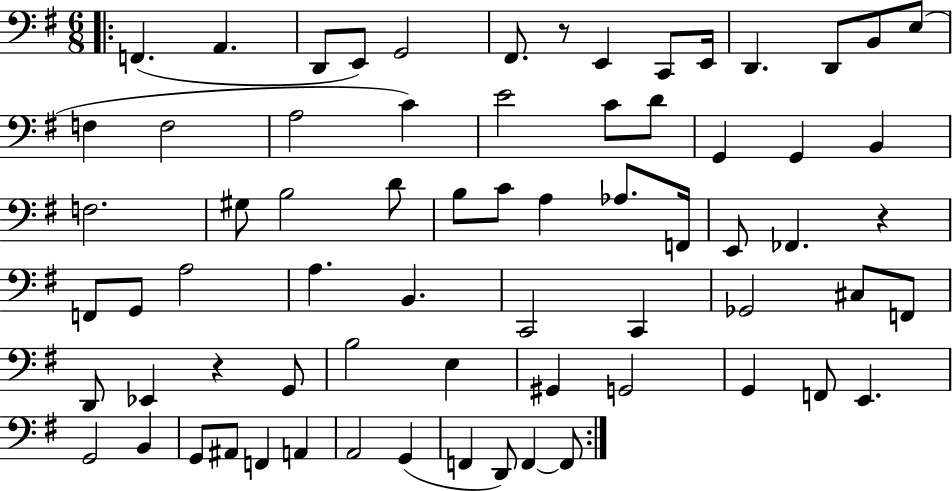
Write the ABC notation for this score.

X:1
T:
M:6/8
L:1/8
K:G clef=bass
|: (=F,,3 A,,3 | D,, E,,) G,,4 | F,,3/2 z E,,2 C,, E,,/2 | D,,3 D,, B,, (E, |
=F,2 =F,4 | A,4 C2) | E4 C D | G,,2 G,,2 B,,2 |
=F,6 | ^G, B,4 D | B, C A,2 _A,3/2 =F,,/2 | E,, _F,,3 z2 |
=F,, G,, A,4 | A,3 B,,3 | C,,4 C,,2 | _G,,4 ^C, =F,, |
D,, _E,,2 z2 G,, | B,4 E,2 | ^G,,2 =G,,4 | G,,2 =F,, E,,3 |
G,,4 B,,2 | G,, ^A,, =F,,2 =A,,2 | A,,4 (G,,2 | =F,,2 D,,) =F,,2- =F,, :|